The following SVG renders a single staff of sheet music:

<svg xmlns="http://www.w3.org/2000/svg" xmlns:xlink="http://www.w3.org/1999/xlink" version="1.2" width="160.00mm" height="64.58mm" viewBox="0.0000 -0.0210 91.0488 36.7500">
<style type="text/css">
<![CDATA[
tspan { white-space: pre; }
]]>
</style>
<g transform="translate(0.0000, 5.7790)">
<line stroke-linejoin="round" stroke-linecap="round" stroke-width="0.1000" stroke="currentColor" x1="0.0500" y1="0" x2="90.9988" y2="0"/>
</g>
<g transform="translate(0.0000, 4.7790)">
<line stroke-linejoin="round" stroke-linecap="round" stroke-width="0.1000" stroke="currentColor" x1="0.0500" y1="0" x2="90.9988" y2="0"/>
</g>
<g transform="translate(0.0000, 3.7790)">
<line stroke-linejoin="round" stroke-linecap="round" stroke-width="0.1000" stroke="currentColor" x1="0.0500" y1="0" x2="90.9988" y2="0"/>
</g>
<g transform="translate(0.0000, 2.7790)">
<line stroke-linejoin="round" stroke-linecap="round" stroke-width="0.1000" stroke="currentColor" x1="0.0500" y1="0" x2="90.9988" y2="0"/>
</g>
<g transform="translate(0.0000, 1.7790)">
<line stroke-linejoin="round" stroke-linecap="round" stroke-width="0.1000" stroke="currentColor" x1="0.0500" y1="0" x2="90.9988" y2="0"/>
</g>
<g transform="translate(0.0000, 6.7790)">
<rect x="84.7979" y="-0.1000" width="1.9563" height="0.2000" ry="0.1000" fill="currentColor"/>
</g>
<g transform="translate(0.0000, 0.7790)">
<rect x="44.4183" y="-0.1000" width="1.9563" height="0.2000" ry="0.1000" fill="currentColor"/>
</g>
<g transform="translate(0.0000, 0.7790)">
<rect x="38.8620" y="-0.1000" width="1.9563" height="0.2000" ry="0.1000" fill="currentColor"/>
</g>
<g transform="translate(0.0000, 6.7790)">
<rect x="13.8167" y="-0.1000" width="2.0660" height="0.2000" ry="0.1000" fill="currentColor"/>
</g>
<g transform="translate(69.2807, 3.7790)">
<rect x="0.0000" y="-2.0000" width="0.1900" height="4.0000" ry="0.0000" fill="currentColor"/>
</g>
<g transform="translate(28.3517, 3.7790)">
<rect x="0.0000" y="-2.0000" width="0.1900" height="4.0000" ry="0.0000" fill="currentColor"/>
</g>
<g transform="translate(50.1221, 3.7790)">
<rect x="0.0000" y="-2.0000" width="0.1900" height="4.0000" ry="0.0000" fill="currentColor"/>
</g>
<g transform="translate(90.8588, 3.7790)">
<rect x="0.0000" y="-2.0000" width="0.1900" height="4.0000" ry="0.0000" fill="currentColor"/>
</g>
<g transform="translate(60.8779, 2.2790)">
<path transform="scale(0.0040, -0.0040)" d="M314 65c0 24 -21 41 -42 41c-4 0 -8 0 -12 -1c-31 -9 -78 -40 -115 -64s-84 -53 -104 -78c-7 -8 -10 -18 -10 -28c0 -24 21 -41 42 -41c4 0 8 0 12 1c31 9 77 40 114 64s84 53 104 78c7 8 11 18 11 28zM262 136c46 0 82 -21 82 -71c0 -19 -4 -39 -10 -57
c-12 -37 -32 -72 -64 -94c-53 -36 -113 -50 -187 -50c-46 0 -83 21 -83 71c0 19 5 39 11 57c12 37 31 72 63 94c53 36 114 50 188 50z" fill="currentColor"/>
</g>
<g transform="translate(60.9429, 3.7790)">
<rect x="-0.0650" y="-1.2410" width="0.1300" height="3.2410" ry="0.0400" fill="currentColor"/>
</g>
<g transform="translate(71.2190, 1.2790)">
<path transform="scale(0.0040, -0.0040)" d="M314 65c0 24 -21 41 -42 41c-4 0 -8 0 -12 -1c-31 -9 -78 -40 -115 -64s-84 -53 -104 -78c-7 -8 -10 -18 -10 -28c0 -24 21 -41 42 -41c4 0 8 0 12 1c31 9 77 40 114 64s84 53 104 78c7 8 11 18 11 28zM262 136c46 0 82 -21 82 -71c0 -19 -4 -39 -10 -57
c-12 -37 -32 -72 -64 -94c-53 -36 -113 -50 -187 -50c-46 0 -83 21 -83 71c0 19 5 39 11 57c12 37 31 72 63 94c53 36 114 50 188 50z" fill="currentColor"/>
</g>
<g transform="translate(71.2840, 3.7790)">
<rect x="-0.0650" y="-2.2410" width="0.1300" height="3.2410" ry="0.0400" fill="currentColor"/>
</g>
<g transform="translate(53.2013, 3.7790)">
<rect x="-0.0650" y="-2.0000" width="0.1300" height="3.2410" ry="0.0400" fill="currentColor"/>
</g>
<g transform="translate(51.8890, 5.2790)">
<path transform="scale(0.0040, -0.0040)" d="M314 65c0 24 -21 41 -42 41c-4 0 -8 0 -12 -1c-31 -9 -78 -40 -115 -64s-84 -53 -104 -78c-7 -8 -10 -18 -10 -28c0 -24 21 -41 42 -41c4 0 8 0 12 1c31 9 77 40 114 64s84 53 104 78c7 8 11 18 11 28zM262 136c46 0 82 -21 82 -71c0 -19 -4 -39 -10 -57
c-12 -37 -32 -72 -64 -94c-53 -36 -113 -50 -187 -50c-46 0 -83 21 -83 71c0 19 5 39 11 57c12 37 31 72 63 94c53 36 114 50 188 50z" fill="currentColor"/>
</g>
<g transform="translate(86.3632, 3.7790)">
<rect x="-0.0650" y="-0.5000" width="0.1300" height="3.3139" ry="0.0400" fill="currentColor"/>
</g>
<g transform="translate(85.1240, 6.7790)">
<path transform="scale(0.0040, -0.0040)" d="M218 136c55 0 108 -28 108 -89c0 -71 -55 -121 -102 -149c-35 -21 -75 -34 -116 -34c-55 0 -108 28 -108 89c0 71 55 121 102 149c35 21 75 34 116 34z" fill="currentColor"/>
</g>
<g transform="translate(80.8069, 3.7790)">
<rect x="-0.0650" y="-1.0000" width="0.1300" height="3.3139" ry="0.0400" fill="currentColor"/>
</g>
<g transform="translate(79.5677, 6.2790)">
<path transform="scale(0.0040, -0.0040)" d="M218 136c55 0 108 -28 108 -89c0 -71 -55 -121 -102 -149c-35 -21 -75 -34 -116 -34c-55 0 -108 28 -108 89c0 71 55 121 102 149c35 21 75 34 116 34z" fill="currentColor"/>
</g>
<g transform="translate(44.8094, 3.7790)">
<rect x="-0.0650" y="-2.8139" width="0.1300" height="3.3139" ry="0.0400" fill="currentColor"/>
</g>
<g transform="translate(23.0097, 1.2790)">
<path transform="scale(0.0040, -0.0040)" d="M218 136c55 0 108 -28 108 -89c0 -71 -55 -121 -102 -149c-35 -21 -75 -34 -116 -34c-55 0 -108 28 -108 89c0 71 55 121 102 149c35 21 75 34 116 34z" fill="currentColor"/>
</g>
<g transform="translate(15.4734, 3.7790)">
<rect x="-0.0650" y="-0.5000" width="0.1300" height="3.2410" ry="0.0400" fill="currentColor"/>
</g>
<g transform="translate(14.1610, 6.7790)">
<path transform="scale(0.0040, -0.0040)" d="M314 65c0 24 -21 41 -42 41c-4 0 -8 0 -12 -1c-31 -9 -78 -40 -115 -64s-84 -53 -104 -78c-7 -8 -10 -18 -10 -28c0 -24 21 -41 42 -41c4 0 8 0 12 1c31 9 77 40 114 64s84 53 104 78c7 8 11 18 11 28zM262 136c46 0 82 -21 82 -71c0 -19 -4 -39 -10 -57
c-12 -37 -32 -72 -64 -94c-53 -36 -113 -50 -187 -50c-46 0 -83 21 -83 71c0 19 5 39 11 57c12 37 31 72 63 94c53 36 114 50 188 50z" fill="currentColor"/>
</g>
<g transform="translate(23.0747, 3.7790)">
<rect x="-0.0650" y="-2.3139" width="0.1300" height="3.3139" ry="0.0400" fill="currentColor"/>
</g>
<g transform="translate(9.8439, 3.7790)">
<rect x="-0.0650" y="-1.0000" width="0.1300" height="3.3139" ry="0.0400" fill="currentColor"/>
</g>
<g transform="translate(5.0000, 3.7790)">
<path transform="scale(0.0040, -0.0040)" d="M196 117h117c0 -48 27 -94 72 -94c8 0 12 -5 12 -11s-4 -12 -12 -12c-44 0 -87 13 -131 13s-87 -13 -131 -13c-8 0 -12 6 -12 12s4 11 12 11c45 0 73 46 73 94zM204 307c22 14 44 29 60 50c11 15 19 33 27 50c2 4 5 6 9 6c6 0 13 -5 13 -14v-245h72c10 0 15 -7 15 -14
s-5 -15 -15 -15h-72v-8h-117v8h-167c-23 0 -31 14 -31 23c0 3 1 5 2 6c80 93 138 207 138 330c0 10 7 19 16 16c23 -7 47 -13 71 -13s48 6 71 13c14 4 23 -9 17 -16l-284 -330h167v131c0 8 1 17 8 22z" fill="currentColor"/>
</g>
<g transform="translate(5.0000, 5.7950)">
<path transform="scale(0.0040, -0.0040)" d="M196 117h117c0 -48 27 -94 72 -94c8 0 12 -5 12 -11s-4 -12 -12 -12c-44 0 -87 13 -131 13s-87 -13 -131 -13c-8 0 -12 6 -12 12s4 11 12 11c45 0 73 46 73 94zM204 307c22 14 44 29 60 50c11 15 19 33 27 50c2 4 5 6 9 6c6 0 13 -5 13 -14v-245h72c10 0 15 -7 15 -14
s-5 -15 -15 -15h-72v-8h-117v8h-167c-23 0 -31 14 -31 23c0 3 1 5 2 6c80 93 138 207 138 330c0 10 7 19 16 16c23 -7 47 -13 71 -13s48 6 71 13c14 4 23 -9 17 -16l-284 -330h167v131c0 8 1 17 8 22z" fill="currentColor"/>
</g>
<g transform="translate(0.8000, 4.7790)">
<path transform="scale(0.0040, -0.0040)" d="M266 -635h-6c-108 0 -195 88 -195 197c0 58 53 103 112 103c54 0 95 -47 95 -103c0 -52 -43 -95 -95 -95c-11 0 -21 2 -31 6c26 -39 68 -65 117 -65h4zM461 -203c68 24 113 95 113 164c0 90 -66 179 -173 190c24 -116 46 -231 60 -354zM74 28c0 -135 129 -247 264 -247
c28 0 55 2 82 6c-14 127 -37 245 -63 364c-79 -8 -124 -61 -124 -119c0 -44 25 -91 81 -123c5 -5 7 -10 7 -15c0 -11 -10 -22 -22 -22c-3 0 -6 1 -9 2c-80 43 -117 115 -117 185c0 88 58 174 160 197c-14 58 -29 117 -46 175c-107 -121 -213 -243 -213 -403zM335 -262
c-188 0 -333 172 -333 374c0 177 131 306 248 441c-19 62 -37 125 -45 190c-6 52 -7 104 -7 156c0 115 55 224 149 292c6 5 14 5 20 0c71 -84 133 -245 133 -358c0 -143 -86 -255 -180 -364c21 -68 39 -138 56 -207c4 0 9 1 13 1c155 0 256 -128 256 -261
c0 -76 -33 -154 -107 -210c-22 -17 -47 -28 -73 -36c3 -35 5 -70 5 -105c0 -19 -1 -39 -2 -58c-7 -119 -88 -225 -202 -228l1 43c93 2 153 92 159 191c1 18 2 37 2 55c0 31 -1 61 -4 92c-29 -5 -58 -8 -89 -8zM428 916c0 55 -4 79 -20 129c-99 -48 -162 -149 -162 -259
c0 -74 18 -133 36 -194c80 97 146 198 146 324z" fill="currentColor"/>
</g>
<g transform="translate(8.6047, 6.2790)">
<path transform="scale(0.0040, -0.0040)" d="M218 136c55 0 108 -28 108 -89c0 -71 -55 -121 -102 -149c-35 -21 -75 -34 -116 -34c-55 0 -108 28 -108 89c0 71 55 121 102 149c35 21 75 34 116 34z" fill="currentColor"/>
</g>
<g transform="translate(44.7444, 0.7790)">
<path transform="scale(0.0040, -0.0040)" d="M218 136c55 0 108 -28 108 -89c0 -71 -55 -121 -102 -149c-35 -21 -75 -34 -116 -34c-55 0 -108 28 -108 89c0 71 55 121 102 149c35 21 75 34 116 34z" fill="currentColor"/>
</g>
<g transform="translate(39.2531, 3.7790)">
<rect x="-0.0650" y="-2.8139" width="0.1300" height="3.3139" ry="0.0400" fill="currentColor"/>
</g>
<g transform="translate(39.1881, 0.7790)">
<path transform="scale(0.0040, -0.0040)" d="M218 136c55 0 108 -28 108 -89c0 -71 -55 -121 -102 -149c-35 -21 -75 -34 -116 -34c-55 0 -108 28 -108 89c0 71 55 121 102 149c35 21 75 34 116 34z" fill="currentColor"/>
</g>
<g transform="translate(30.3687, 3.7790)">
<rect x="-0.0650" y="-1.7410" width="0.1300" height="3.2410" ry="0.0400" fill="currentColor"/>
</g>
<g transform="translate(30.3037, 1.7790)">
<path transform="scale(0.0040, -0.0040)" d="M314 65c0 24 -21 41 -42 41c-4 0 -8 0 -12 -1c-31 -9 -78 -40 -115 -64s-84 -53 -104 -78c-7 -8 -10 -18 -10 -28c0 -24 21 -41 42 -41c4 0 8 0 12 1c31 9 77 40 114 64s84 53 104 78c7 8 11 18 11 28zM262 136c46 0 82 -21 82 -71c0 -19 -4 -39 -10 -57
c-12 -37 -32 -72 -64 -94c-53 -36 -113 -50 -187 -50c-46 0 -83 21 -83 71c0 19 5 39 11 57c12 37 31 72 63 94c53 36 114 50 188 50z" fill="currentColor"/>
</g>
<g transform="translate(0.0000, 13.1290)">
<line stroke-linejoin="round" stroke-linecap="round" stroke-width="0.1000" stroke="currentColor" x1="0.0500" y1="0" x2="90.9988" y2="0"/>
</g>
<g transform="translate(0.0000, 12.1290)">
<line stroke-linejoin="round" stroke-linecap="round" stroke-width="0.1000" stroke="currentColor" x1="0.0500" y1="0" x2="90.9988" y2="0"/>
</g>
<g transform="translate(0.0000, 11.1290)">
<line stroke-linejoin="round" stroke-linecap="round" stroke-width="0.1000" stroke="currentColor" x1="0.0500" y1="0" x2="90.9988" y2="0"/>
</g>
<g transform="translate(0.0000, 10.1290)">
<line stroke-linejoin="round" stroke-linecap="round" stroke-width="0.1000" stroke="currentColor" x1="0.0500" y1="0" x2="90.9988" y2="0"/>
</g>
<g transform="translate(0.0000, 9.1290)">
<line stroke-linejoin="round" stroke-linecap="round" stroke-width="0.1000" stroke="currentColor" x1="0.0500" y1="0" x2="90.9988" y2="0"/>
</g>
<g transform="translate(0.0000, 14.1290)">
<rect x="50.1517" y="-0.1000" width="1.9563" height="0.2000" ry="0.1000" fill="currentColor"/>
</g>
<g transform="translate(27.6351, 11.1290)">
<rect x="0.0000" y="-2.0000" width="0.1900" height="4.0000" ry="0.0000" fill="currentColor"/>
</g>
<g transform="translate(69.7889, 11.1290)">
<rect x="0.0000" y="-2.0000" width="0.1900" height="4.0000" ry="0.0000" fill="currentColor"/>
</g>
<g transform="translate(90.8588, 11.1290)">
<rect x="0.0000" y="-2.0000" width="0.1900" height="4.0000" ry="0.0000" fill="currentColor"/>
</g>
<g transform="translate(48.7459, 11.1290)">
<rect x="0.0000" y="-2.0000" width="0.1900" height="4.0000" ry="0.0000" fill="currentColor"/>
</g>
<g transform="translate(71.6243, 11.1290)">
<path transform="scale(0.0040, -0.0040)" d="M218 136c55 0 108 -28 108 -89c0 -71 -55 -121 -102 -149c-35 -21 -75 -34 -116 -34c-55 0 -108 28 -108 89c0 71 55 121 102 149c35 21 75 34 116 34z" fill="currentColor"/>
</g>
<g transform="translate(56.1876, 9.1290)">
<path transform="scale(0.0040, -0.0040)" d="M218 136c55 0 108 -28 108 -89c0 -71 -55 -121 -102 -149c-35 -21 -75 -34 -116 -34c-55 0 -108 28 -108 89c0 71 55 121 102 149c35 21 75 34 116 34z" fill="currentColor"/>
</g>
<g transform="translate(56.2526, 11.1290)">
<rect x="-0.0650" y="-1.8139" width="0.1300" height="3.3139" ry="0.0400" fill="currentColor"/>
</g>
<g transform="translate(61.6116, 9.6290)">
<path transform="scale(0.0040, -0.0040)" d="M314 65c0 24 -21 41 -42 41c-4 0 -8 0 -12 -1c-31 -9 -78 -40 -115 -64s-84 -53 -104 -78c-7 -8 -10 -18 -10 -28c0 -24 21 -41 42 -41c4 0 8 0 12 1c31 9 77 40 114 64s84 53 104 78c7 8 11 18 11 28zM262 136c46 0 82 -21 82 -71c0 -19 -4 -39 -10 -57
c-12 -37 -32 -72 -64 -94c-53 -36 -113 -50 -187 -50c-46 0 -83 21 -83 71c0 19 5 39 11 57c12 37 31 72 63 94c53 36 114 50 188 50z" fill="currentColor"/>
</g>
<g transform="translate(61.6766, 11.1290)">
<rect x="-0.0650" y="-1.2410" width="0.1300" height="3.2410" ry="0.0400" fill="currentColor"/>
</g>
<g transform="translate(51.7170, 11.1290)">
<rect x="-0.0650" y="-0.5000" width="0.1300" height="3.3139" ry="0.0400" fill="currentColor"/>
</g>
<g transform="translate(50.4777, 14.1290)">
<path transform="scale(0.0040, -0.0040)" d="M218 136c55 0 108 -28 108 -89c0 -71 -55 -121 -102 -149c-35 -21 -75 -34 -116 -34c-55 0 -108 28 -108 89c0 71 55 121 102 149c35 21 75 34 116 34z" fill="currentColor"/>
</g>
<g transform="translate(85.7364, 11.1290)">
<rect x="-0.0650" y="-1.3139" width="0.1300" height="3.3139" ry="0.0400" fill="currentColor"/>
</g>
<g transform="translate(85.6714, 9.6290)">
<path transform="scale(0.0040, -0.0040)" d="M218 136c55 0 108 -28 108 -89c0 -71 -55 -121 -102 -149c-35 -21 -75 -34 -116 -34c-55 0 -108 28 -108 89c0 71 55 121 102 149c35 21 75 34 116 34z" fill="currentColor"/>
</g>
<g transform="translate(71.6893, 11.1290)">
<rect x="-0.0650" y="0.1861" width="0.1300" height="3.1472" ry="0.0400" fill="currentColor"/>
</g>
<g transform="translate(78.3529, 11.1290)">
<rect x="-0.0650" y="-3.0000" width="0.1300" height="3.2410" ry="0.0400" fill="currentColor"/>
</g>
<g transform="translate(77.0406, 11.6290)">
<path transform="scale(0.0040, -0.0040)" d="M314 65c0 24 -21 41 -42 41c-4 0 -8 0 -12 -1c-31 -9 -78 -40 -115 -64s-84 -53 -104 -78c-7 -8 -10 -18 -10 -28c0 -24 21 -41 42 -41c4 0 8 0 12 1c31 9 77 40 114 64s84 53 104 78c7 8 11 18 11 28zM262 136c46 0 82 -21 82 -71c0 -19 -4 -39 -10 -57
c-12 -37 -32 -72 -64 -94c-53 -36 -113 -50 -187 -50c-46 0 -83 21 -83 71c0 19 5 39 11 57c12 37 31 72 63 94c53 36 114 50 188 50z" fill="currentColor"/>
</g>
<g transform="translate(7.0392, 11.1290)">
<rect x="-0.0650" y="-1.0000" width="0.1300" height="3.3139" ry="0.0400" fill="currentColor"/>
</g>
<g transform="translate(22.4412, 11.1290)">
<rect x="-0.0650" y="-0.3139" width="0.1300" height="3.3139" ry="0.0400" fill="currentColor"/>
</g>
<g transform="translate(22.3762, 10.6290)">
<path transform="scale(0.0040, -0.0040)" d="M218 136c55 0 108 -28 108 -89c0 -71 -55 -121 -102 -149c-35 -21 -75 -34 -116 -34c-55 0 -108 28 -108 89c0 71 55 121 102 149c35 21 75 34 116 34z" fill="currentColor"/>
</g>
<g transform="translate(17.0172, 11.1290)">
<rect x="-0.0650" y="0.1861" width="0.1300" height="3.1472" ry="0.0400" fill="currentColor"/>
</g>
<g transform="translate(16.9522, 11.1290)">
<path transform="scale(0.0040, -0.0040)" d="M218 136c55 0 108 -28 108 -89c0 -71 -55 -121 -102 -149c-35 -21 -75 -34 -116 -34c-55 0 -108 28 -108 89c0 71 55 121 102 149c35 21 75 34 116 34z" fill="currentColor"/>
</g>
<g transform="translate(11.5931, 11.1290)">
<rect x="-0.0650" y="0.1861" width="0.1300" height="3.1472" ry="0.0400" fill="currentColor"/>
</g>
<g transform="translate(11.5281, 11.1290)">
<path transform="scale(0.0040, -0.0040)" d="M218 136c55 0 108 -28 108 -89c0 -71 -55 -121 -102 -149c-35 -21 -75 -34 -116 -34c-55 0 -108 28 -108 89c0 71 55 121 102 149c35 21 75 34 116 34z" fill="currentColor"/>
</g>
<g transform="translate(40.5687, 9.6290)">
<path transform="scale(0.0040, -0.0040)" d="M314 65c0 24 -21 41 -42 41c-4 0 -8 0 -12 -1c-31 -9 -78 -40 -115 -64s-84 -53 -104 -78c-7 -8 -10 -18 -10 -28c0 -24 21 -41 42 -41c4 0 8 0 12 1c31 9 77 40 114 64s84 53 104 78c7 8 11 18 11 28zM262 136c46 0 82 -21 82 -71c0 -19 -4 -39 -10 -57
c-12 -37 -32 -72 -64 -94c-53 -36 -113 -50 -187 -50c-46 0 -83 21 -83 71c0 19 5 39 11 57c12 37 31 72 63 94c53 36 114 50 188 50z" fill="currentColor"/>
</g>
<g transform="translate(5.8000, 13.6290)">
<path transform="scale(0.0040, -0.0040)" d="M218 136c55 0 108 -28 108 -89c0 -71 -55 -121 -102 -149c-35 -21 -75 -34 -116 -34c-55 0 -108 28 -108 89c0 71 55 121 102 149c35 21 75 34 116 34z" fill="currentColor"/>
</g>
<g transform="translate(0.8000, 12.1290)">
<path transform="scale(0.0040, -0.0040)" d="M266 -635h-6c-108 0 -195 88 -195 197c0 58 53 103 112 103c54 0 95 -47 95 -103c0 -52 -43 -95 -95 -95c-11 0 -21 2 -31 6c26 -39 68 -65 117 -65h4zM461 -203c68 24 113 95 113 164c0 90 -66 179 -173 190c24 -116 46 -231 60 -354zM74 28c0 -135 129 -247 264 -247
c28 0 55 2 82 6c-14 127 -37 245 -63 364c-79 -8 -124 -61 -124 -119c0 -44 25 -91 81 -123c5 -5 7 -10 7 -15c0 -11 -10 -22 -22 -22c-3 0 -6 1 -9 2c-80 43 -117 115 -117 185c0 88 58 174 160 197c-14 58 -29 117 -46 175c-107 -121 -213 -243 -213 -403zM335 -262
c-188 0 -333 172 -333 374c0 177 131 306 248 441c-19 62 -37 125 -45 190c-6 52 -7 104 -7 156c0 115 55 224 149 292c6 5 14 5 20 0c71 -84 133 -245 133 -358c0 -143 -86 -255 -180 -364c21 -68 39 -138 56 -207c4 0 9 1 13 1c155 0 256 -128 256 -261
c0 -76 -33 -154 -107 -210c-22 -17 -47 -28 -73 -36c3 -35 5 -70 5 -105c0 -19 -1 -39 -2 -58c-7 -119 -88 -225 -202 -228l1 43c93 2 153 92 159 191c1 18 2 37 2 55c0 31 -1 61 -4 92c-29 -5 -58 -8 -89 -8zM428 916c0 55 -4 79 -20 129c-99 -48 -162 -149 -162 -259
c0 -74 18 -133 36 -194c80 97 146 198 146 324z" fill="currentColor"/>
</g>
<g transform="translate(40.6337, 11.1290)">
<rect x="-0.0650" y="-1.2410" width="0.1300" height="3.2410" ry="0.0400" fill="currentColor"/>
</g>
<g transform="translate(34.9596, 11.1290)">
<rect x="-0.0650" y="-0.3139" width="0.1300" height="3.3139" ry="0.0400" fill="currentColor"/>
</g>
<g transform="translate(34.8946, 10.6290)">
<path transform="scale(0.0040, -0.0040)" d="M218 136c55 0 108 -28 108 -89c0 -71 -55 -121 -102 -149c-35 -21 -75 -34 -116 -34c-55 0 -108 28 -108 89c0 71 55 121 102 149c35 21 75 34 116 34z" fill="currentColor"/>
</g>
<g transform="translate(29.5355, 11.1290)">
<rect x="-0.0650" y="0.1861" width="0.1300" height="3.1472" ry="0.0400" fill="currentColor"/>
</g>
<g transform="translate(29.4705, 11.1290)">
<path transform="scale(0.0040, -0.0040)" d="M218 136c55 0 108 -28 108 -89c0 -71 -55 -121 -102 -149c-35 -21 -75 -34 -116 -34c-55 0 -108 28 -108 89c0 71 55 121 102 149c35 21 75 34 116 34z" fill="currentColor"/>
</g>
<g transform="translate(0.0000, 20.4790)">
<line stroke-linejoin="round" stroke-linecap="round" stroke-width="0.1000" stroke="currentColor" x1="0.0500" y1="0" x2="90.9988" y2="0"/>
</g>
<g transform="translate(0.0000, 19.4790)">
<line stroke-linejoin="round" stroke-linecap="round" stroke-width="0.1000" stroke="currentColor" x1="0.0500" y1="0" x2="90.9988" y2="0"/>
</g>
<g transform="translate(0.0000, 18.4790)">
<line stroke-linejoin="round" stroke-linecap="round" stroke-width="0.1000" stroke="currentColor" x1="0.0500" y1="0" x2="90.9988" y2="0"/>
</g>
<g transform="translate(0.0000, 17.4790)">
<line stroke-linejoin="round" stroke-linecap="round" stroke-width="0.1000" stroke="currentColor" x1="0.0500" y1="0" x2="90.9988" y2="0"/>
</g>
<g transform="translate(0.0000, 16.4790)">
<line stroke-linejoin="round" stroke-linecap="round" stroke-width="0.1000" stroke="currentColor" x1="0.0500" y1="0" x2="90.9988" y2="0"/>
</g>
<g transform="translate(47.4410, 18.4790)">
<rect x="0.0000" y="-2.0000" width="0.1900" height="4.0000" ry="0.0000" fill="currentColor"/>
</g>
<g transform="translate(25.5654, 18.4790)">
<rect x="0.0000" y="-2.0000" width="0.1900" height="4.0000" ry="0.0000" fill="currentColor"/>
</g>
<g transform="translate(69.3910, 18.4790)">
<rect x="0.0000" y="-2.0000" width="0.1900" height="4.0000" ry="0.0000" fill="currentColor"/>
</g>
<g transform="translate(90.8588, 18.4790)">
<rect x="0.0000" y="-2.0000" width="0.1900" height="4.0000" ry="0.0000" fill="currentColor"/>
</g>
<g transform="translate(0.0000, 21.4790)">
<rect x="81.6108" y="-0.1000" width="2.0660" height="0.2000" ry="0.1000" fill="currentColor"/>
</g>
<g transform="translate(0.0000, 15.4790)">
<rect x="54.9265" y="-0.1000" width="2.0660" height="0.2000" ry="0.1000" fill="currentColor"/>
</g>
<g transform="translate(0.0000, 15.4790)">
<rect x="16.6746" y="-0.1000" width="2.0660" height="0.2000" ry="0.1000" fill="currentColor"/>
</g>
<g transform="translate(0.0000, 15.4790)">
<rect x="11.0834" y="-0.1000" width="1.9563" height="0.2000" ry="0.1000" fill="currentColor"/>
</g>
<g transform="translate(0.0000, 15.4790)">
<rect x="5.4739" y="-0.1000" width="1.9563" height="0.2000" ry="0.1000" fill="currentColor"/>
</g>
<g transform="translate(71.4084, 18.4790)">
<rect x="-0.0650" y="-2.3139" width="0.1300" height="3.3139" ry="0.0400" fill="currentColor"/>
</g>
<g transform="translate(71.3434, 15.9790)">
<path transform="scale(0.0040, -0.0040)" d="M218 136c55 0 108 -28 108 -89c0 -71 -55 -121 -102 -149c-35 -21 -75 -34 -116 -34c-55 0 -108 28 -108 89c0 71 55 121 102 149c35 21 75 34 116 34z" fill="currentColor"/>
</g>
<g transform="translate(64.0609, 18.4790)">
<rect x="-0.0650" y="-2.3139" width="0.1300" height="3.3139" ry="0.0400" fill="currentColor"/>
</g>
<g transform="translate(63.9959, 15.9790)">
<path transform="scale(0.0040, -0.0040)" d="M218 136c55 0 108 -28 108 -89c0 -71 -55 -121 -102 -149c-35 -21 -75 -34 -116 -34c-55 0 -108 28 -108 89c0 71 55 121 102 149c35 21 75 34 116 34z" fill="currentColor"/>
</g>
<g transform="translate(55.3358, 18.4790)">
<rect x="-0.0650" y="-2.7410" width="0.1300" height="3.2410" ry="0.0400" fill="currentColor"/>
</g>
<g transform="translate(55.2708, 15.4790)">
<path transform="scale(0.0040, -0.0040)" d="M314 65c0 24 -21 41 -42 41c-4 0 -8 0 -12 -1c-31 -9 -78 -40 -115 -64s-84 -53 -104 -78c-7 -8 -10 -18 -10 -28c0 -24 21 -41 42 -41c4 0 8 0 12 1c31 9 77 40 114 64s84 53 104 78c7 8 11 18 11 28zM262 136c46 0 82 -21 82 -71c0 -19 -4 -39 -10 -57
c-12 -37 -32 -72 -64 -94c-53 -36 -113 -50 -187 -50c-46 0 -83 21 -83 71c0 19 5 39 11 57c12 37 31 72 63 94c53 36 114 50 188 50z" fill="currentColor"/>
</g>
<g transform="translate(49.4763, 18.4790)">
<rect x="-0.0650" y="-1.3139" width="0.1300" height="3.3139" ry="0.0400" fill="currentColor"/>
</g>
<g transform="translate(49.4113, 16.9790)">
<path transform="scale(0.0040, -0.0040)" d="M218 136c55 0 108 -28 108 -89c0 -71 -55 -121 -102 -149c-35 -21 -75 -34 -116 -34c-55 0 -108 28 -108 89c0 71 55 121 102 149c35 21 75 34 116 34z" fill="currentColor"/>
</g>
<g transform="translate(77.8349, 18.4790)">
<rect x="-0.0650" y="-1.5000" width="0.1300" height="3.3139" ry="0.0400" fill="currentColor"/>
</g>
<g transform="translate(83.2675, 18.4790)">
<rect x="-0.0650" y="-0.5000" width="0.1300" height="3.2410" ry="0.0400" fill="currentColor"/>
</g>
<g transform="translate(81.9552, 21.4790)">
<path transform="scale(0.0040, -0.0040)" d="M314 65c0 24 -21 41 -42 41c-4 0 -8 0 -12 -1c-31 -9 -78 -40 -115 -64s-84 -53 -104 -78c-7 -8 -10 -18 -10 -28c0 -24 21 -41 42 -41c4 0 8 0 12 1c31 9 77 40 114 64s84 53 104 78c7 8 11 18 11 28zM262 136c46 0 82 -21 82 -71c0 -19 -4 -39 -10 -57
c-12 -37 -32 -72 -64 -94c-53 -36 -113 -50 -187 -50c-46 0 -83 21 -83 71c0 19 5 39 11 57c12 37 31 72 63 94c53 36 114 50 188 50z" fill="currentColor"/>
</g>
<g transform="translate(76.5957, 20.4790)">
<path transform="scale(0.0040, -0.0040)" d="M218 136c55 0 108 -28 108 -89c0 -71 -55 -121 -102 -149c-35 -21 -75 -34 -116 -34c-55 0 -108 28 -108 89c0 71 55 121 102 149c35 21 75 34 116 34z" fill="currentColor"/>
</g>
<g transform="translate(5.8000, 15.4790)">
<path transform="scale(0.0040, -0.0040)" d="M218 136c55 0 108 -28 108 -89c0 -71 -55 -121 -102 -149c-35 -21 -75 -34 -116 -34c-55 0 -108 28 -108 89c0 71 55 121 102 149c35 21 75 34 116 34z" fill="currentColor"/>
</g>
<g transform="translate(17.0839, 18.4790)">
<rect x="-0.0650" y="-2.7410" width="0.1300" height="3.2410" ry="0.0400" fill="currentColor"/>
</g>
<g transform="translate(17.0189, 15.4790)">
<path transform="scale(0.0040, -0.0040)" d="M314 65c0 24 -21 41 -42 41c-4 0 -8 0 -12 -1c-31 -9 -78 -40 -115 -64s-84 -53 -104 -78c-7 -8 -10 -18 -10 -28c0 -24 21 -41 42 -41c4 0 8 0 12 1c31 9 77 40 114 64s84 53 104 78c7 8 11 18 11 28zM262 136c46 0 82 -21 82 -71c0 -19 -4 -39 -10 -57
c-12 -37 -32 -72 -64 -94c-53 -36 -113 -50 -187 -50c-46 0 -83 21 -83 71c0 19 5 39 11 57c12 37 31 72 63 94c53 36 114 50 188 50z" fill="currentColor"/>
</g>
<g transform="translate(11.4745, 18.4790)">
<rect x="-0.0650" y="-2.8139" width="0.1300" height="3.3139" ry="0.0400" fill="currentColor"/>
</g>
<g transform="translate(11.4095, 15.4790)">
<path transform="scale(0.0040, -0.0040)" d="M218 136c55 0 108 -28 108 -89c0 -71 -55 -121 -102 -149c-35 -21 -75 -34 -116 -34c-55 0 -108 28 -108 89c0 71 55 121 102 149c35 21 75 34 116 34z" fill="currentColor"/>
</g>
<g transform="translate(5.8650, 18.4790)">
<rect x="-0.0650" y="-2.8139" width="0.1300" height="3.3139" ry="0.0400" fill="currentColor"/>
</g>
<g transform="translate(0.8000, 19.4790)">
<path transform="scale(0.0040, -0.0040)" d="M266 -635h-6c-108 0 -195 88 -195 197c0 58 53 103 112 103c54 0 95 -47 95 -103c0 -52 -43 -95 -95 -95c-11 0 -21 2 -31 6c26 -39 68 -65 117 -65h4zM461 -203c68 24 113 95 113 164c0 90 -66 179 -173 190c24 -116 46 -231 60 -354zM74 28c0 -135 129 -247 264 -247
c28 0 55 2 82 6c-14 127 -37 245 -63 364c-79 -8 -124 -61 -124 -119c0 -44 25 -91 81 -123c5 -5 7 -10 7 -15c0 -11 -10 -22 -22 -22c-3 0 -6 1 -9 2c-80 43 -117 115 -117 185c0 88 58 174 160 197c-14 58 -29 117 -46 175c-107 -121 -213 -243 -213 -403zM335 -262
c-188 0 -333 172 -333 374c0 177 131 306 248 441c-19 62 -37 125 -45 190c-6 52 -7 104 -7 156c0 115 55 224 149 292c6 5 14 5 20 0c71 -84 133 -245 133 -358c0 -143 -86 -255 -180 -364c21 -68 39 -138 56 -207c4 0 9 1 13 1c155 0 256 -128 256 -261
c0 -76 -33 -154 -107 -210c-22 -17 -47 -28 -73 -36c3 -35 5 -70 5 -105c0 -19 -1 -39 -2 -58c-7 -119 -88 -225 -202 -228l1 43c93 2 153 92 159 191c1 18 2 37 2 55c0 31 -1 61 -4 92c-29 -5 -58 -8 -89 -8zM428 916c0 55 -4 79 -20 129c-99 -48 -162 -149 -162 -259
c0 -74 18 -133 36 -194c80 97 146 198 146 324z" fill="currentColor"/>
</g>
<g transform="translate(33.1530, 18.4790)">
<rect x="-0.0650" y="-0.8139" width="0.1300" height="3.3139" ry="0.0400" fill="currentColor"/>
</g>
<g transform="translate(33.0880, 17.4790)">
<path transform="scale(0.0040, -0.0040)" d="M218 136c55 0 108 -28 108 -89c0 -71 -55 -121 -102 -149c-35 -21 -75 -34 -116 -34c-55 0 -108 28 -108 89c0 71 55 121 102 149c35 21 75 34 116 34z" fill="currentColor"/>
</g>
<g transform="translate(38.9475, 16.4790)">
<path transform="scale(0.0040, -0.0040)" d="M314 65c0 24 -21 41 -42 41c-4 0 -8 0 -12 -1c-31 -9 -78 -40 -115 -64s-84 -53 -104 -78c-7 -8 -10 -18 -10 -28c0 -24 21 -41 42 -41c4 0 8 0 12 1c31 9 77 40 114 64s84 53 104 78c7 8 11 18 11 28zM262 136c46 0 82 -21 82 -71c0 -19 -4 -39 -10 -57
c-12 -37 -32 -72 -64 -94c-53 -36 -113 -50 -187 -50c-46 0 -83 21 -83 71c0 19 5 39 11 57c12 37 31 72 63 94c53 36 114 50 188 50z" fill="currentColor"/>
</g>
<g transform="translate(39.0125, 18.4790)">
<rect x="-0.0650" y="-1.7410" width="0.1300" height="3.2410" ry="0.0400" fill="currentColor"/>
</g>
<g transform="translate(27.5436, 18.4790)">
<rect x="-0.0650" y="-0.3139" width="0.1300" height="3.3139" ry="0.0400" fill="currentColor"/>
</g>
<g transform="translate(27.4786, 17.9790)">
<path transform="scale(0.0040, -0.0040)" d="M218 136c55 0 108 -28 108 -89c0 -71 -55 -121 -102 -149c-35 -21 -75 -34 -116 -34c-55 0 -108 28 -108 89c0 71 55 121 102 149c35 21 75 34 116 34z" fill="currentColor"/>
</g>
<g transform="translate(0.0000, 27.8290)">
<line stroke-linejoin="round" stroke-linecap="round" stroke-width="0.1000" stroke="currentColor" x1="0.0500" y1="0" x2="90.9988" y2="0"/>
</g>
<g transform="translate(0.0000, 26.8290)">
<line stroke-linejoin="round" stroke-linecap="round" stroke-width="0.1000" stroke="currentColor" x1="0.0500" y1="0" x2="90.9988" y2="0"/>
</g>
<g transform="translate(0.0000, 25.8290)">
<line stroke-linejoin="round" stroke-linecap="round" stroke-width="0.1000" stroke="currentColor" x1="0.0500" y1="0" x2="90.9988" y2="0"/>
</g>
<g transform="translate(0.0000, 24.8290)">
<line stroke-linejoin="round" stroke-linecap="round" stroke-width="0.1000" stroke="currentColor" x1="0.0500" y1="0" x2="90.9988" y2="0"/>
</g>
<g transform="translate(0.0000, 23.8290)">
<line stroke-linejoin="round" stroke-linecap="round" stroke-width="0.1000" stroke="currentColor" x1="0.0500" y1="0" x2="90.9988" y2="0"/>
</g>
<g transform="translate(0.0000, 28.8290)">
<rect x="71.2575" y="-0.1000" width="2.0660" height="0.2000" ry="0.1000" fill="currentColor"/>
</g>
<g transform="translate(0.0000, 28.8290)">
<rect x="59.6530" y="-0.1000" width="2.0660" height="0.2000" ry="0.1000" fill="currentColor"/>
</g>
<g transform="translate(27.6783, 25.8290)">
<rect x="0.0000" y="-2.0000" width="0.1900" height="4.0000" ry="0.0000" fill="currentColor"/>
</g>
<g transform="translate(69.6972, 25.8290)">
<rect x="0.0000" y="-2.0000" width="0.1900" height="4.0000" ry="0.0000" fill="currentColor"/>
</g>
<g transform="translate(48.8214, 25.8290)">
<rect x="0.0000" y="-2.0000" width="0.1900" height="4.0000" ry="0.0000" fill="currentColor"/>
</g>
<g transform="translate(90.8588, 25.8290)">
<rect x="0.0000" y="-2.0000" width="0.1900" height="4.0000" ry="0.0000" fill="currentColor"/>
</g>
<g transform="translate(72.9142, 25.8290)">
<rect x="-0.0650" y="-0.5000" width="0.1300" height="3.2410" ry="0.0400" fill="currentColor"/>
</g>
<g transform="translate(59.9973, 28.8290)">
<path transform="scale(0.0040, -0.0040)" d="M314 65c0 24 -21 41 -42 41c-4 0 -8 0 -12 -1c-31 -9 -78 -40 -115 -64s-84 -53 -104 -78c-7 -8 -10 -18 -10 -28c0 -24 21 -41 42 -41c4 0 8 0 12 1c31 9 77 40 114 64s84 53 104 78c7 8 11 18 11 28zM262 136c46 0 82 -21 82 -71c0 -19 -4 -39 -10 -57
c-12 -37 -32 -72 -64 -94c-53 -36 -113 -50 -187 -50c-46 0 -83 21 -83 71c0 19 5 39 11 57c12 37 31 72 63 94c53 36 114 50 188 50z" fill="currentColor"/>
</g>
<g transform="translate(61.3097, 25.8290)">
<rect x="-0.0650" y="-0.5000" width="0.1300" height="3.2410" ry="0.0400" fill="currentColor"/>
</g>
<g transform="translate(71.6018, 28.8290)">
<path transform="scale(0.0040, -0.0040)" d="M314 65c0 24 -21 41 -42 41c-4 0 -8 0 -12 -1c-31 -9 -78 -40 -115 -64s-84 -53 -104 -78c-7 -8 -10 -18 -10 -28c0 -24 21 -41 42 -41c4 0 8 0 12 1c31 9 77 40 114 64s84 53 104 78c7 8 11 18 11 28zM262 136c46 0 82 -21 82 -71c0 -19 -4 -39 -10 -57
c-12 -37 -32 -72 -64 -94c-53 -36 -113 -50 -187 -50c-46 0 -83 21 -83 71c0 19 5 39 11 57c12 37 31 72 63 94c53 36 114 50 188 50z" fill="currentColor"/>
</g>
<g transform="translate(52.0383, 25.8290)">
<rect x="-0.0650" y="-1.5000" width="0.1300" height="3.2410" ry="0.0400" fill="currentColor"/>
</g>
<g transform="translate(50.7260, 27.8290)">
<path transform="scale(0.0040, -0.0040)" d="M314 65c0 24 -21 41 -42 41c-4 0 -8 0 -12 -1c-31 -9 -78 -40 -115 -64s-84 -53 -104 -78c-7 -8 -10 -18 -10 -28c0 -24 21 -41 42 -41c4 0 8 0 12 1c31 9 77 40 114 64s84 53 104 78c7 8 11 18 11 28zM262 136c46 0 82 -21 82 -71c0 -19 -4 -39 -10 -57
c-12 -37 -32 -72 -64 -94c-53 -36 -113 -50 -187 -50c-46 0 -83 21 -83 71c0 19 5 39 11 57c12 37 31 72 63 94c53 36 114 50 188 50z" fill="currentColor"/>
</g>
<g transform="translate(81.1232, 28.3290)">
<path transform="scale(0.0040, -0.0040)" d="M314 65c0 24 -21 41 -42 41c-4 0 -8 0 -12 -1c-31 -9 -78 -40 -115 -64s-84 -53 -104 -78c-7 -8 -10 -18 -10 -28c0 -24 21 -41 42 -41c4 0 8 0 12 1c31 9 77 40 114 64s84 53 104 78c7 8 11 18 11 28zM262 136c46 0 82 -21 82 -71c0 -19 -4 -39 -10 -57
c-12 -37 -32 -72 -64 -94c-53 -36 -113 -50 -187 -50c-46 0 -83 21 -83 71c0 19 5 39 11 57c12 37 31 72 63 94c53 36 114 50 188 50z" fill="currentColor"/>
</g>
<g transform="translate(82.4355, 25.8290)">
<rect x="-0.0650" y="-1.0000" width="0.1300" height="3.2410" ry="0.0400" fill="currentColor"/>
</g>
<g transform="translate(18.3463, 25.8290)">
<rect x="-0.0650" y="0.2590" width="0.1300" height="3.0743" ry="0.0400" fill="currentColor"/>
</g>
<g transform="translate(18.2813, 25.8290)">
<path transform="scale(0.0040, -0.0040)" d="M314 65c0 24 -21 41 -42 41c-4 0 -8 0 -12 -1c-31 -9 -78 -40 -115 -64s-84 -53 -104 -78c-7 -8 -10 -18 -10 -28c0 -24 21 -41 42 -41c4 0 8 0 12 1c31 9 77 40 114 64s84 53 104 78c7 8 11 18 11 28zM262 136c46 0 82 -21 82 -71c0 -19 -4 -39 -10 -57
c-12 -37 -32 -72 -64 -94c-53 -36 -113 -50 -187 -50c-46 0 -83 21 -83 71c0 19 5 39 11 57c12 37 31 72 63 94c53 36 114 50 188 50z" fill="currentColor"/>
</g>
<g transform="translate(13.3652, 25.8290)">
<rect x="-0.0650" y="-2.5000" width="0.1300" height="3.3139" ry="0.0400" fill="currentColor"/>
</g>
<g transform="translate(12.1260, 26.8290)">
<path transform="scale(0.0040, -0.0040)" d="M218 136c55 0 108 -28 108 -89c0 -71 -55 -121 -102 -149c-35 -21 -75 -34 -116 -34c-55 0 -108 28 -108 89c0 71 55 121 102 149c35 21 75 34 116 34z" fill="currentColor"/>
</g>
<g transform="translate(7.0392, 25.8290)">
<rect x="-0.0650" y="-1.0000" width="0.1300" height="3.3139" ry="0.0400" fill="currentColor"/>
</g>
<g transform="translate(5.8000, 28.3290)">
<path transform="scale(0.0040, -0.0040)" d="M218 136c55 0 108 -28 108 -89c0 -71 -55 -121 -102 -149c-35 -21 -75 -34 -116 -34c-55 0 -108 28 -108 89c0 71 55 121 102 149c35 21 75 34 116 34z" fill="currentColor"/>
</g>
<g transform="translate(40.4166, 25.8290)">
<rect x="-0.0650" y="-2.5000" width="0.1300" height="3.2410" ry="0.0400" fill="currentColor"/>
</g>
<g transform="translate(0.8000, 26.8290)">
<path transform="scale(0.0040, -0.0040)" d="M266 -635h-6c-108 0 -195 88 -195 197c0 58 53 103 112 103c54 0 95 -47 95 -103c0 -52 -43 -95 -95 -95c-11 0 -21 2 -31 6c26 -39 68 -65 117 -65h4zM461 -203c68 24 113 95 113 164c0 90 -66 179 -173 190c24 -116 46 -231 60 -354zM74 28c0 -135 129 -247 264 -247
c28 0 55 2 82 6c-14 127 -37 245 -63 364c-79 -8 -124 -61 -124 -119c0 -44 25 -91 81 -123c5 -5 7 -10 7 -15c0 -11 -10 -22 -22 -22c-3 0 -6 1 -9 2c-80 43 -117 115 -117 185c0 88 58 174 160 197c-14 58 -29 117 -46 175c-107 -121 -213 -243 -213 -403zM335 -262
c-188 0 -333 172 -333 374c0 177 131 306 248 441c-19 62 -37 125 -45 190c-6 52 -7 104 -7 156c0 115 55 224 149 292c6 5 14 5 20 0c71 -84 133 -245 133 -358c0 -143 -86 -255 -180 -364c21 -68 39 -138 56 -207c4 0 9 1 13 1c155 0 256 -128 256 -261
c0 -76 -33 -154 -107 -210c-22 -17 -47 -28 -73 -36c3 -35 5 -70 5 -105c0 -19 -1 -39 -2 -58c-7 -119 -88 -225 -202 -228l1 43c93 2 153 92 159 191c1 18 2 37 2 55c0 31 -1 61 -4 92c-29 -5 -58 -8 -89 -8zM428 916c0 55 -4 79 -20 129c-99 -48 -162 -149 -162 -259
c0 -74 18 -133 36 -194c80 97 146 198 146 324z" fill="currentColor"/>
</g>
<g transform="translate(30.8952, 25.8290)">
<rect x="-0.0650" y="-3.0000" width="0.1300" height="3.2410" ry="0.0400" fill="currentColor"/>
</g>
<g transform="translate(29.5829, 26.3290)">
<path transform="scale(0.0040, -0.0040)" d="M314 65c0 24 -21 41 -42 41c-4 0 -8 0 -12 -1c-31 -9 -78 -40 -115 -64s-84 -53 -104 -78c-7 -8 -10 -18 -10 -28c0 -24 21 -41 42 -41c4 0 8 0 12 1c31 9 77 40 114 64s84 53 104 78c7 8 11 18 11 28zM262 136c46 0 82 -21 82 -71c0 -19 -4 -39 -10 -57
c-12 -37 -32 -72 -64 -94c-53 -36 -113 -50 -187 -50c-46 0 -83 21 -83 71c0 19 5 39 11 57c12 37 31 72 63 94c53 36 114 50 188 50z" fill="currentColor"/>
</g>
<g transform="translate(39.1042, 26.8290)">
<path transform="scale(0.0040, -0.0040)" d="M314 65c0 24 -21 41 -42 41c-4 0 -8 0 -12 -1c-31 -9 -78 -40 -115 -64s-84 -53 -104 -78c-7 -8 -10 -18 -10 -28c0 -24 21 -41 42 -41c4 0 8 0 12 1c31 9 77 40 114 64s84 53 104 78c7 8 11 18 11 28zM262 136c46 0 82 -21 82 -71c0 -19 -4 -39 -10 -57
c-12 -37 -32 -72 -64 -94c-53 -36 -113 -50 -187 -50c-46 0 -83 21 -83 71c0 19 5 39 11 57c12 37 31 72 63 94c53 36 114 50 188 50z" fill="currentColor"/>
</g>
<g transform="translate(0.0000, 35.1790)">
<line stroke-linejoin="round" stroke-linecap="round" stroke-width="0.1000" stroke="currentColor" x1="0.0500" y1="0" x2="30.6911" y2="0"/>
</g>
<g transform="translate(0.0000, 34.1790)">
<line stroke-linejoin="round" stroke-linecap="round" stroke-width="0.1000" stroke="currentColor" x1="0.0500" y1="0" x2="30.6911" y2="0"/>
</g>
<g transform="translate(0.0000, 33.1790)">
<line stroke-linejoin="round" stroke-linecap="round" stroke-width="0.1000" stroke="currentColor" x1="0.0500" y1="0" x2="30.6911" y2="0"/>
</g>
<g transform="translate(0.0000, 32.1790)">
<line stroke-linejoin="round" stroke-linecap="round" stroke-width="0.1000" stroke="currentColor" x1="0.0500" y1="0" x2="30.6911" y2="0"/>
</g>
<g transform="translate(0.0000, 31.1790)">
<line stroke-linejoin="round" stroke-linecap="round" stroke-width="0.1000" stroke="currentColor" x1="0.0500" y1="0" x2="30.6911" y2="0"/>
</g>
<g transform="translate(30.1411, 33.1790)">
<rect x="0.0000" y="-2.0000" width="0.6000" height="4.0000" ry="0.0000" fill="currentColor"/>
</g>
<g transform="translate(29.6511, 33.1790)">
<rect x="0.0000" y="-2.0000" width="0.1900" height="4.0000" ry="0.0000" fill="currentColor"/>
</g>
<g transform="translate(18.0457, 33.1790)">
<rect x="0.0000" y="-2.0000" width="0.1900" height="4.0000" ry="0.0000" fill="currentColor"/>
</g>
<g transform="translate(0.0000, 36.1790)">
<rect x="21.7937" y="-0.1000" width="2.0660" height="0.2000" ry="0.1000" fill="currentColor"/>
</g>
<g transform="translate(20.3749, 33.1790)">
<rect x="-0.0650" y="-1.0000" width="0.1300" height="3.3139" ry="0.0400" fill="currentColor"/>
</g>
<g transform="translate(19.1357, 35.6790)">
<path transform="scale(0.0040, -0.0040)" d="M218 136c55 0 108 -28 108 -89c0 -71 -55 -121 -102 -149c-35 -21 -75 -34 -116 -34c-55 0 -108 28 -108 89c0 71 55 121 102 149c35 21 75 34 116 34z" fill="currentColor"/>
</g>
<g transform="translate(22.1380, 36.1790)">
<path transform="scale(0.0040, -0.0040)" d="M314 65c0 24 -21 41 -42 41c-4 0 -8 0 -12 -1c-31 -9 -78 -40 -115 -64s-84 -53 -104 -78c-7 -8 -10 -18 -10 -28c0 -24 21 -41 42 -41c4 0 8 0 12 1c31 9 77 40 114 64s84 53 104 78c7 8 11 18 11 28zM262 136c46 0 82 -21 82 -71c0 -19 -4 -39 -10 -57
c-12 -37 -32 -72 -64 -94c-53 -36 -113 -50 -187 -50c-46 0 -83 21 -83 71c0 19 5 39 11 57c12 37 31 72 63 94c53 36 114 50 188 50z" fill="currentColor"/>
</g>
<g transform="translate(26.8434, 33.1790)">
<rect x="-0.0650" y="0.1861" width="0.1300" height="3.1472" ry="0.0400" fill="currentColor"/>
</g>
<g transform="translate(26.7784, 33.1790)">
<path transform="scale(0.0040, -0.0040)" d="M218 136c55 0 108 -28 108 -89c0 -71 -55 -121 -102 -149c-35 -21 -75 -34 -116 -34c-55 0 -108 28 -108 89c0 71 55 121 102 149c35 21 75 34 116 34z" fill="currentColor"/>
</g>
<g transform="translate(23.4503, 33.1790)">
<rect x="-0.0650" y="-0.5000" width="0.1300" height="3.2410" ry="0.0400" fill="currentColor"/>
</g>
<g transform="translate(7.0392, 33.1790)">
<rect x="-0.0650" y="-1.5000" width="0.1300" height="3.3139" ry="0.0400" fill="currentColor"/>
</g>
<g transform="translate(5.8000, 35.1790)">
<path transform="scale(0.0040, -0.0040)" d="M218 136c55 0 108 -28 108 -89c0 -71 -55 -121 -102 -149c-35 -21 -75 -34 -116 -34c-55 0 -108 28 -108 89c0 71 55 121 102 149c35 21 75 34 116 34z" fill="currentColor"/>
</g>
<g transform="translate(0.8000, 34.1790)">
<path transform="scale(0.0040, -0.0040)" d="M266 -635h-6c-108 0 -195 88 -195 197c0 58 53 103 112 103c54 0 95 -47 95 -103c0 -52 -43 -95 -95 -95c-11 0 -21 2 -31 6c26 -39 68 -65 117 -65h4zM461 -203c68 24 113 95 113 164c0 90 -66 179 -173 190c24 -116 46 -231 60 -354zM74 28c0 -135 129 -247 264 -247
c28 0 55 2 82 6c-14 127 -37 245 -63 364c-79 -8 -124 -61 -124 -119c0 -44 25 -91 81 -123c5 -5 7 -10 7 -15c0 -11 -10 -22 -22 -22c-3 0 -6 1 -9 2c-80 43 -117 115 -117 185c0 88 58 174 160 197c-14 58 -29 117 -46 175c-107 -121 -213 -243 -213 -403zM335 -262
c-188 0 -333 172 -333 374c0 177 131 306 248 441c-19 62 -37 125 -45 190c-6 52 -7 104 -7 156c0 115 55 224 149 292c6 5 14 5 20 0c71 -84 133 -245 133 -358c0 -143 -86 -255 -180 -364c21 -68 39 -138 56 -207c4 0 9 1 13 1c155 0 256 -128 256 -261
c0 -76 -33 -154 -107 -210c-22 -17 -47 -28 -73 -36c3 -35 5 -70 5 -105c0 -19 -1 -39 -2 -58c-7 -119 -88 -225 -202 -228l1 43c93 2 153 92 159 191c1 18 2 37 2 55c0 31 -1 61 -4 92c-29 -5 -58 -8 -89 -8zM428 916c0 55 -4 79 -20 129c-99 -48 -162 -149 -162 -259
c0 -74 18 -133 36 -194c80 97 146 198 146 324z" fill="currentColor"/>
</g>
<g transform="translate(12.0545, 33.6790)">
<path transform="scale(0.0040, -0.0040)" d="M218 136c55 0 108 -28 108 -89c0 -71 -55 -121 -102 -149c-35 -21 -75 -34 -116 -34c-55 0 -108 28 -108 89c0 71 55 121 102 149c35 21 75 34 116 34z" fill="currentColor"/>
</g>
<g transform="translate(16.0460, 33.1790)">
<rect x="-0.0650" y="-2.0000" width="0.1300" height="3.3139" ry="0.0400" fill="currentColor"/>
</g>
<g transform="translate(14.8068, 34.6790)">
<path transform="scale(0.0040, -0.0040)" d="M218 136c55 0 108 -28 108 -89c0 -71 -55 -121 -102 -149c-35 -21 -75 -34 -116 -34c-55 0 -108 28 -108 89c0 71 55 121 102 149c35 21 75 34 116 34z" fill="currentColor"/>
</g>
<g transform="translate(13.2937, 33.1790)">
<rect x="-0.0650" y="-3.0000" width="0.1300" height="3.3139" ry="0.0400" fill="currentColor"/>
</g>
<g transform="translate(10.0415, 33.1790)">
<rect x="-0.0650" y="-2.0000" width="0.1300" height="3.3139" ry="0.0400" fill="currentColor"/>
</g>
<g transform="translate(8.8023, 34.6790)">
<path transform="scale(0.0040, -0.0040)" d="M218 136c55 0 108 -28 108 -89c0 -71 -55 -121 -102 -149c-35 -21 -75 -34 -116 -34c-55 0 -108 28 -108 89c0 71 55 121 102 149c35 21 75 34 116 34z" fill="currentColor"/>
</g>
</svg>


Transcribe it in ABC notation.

X:1
T:
M:4/4
L:1/8
K:C
D2 C4 g2 | f4 a2 a2 | F4 e4 | g4 D2 C2 |
D2 B2 B2 c2 | B2 c2 e4 | C2 f2 e4 | B2 A4 e2 |
a2 a2 a4 | c2 d2 f4 | e2 a4 g2 | g2 E2 C4 |
D2 G2 B4 | A4 G4 | E4 C4 | C4 D4 |
E2 F2 A2 F2 | D2 C4 B2 |]